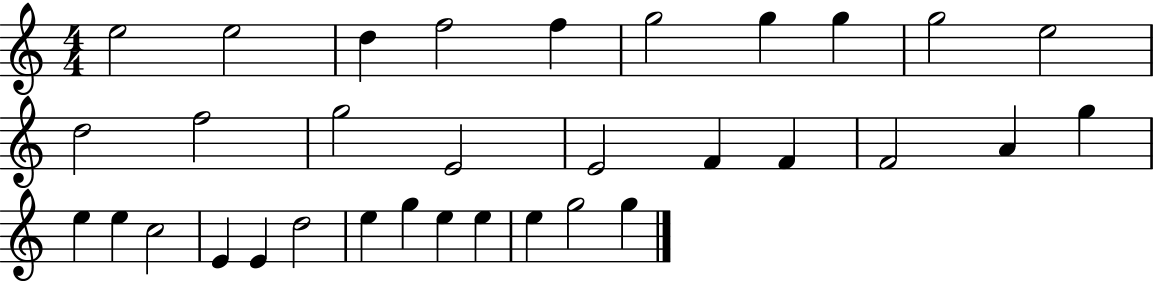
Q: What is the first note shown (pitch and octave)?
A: E5